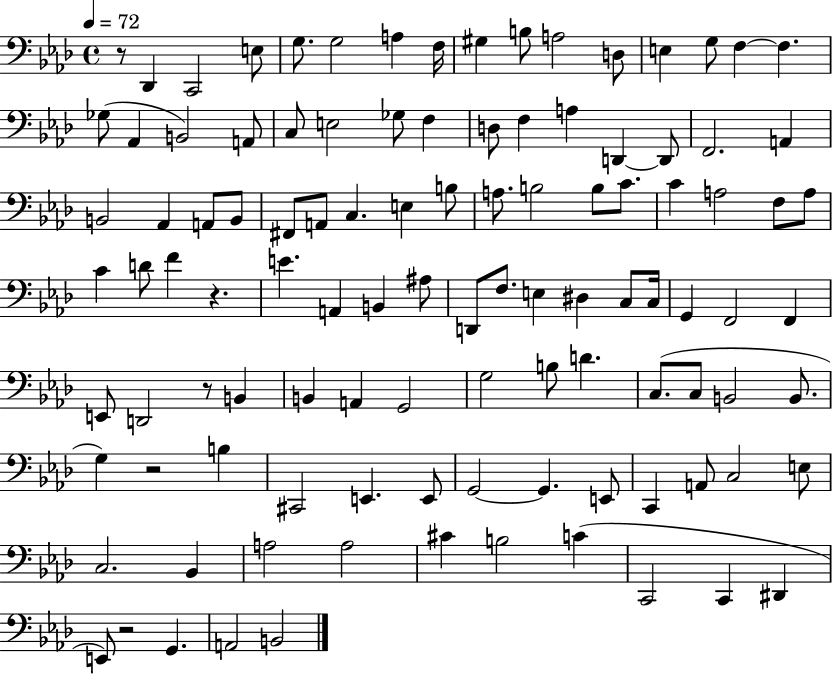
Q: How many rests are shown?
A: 5